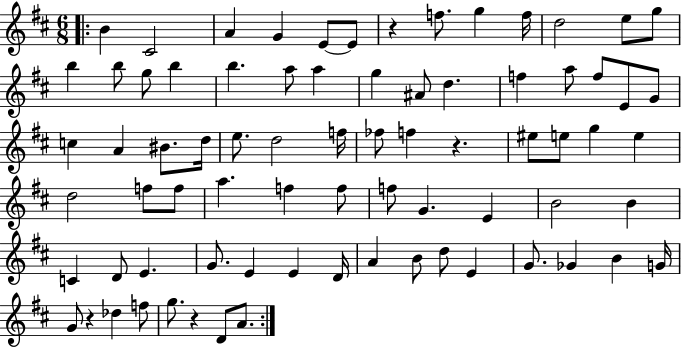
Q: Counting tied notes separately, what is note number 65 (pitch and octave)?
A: B4